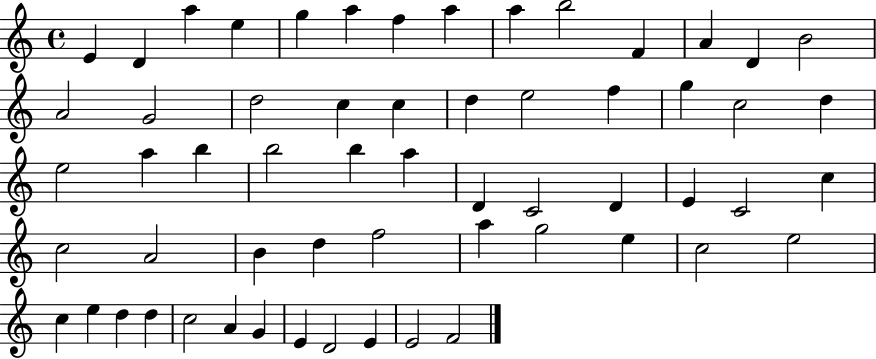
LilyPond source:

{
  \clef treble
  \time 4/4
  \defaultTimeSignature
  \key c \major
  e'4 d'4 a''4 e''4 | g''4 a''4 f''4 a''4 | a''4 b''2 f'4 | a'4 d'4 b'2 | \break a'2 g'2 | d''2 c''4 c''4 | d''4 e''2 f''4 | g''4 c''2 d''4 | \break e''2 a''4 b''4 | b''2 b''4 a''4 | d'4 c'2 d'4 | e'4 c'2 c''4 | \break c''2 a'2 | b'4 d''4 f''2 | a''4 g''2 e''4 | c''2 e''2 | \break c''4 e''4 d''4 d''4 | c''2 a'4 g'4 | e'4 d'2 e'4 | e'2 f'2 | \break \bar "|."
}